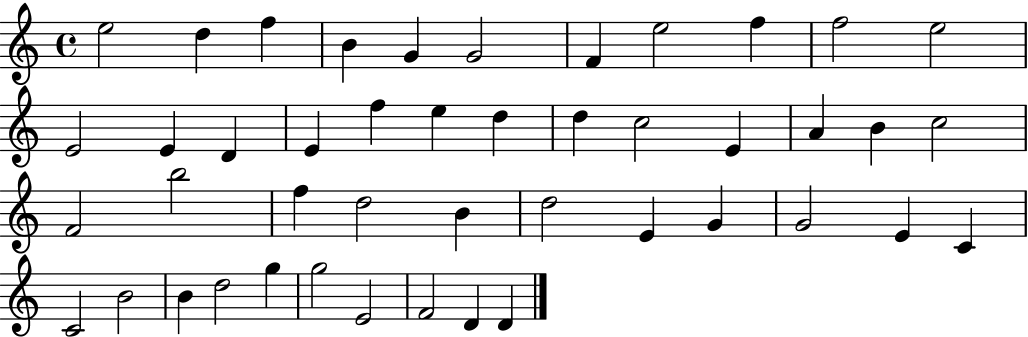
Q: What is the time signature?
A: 4/4